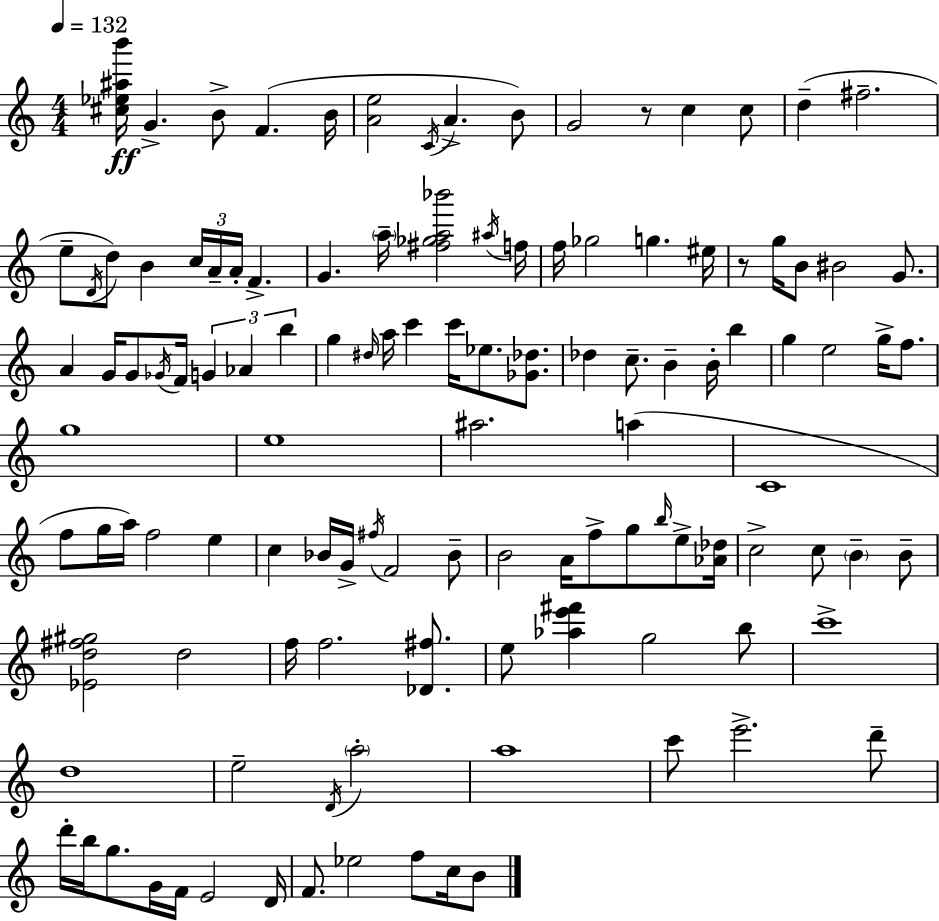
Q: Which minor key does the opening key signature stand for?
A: A minor